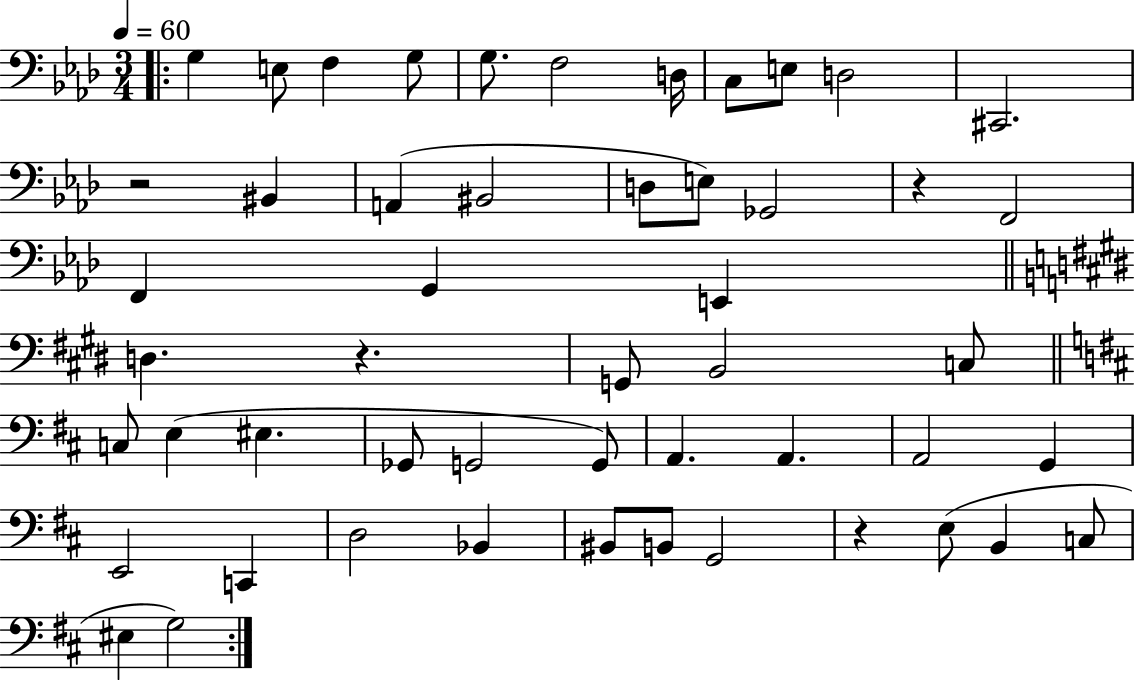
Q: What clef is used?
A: bass